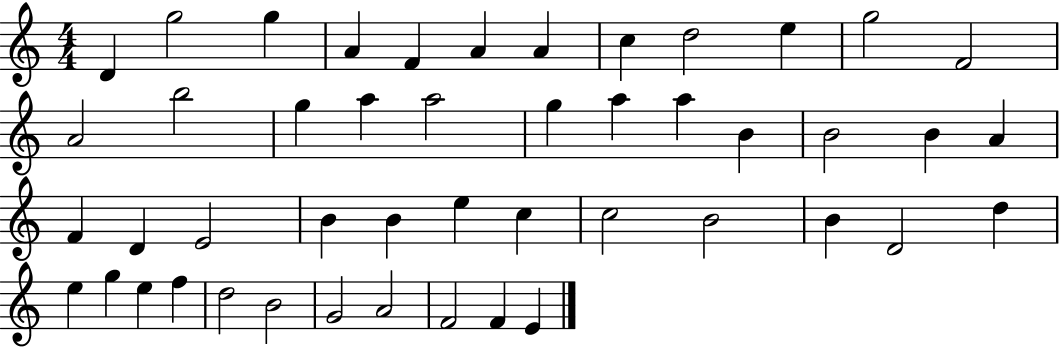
D4/q G5/h G5/q A4/q F4/q A4/q A4/q C5/q D5/h E5/q G5/h F4/h A4/h B5/h G5/q A5/q A5/h G5/q A5/q A5/q B4/q B4/h B4/q A4/q F4/q D4/q E4/h B4/q B4/q E5/q C5/q C5/h B4/h B4/q D4/h D5/q E5/q G5/q E5/q F5/q D5/h B4/h G4/h A4/h F4/h F4/q E4/q